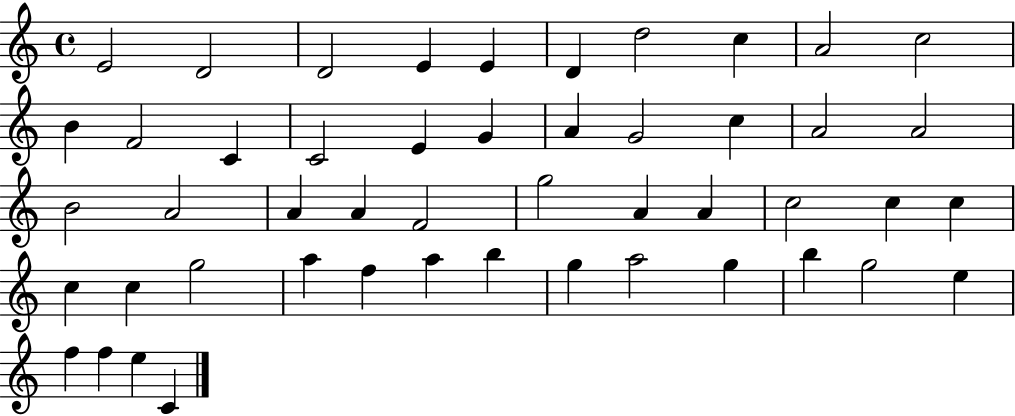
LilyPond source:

{
  \clef treble
  \time 4/4
  \defaultTimeSignature
  \key c \major
  e'2 d'2 | d'2 e'4 e'4 | d'4 d''2 c''4 | a'2 c''2 | \break b'4 f'2 c'4 | c'2 e'4 g'4 | a'4 g'2 c''4 | a'2 a'2 | \break b'2 a'2 | a'4 a'4 f'2 | g''2 a'4 a'4 | c''2 c''4 c''4 | \break c''4 c''4 g''2 | a''4 f''4 a''4 b''4 | g''4 a''2 g''4 | b''4 g''2 e''4 | \break f''4 f''4 e''4 c'4 | \bar "|."
}